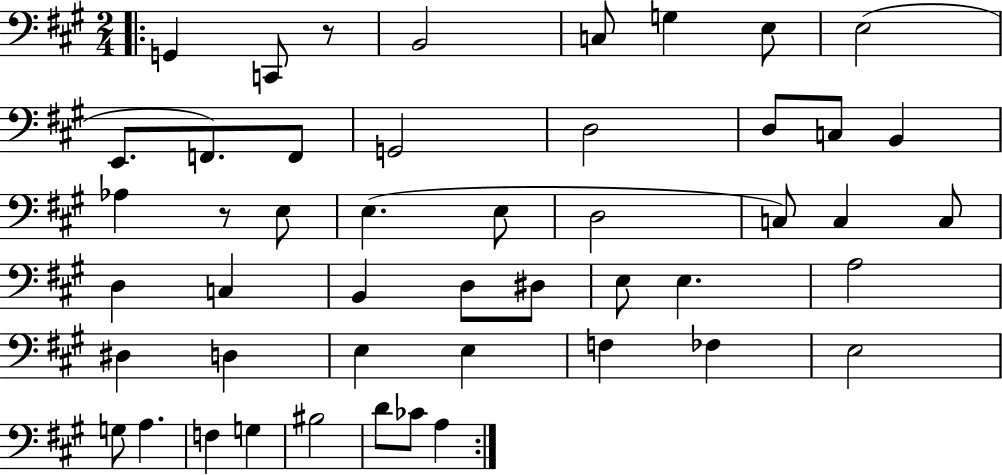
G2/q C2/e R/e B2/h C3/e G3/q E3/e E3/h E2/e. F2/e. F2/e G2/h D3/h D3/e C3/e B2/q Ab3/q R/e E3/e E3/q. E3/e D3/h C3/e C3/q C3/e D3/q C3/q B2/q D3/e D#3/e E3/e E3/q. A3/h D#3/q D3/q E3/q E3/q F3/q Fb3/q E3/h G3/e A3/q. F3/q G3/q B#3/h D4/e Cb4/e A3/q